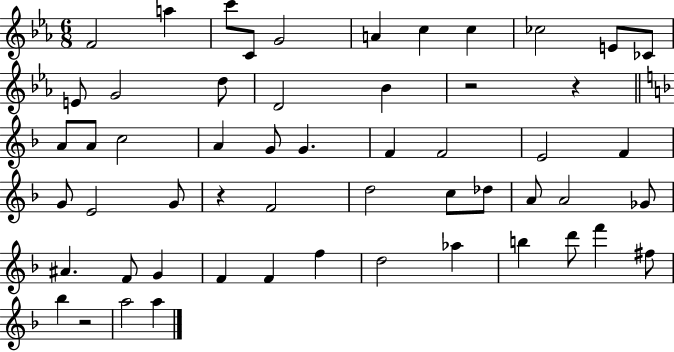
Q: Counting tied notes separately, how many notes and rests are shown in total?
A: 55